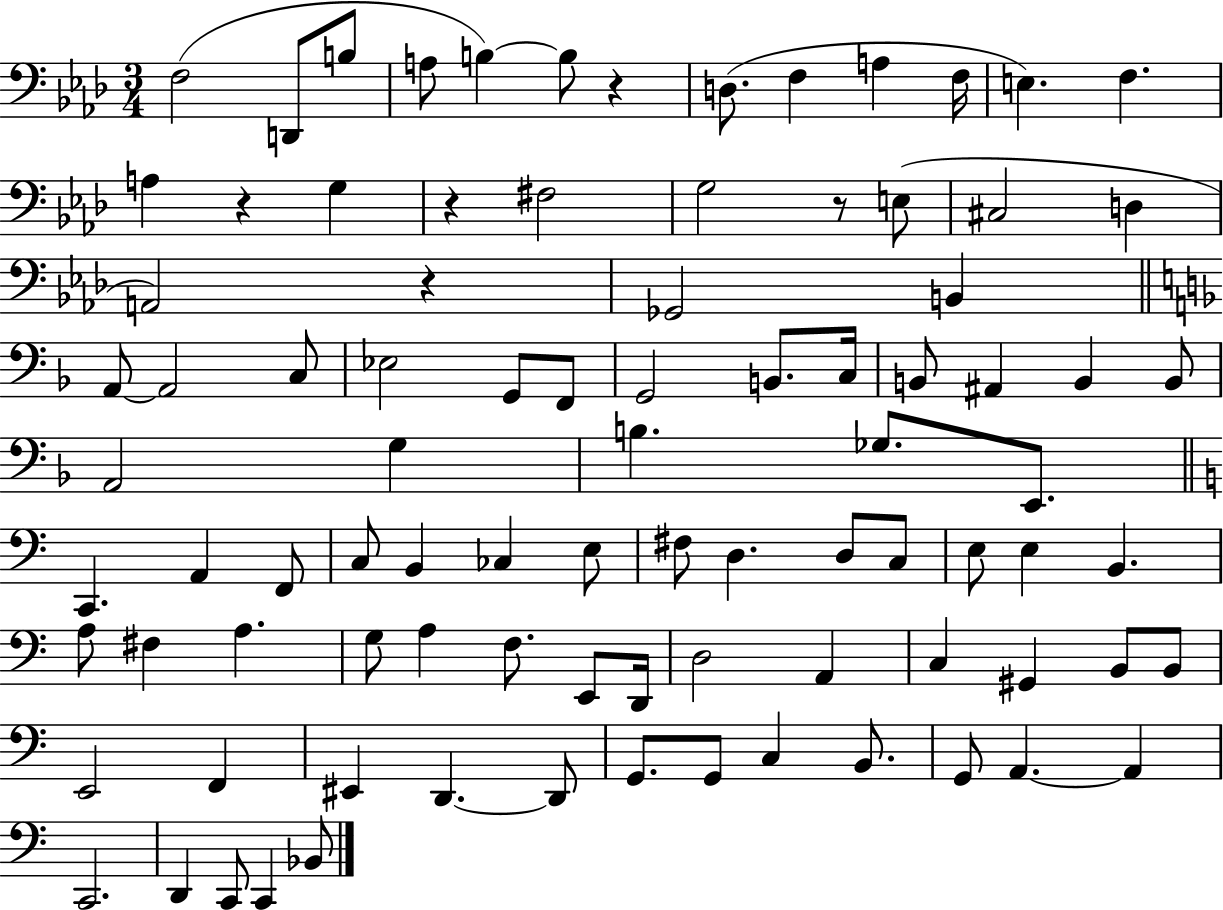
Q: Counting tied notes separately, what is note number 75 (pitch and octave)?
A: G2